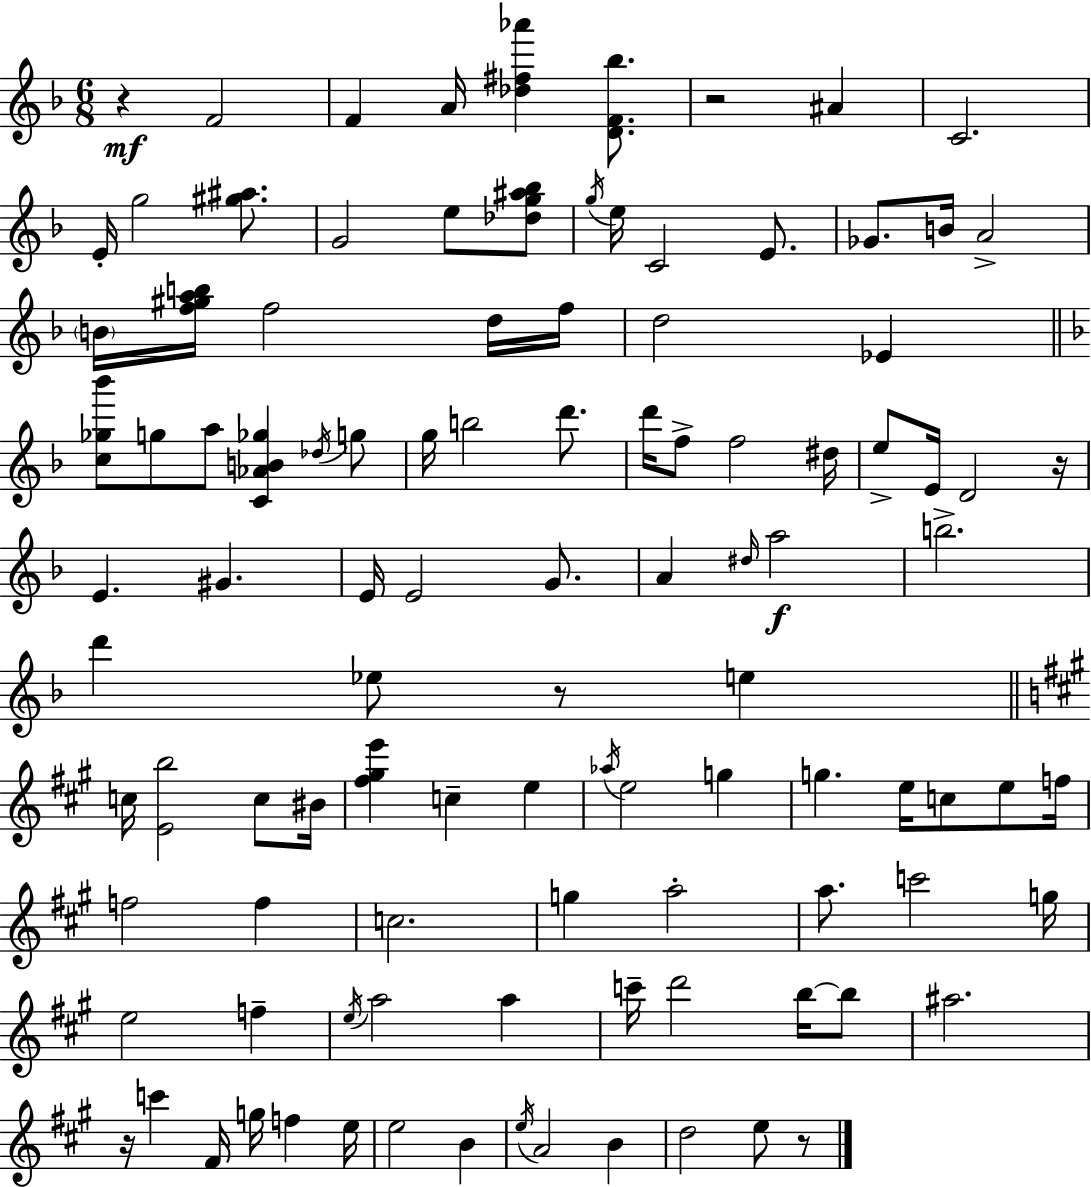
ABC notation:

X:1
T:
M:6/8
L:1/8
K:Dm
!mf!z2 F4 | F2 A/2 [_d^f_a']2 [=D=Fb]3/2 | z4 ^A2 | C6 |
.E/2 g4 [^g^a]3/2 | G4 e [_dg^ab] | {/g/2} e/2 C4 E3/2 | _G3/2 =B/2 !accent!A4 |
=B/2 [f^ga=b]/2 f4 d/2 f/2 | d4 _E2 ||
K:F
[c_gb'] =g a [C_A=B_g]2 {/_d/2} =g | g/2 =b4 d'3/2 | d'/2 !accent!f f4 ^d/2 | !accent!e E/2 D4 z/2 |
E3 ^G3 | E/2 E4 G3/2 | A2 {^d/2} !f!a4 | !accent!=b6 |
d'2 _e z =e2 ||
K:A
=c/2 [Eb]4 =c ^B/2 | [fge']2 !tenuto!=c2 e2 | {/_a/2} e4 =g2 | =g3 e/2 =c e =f/2 |
=f4 =f2 | =c6 | =g2 .a4 | a3/2 =c'4 =g/2 |
e4 !tenuto!=f2 | {/e/2} a4 a2 | !tenuto!=c'/2 d'4 b/2- b | ^a6 |
z/2 =c'2 F/2 =g/2 =f2 e/2 | e4 B2 | {/e/2} A4 B2 | d4 e z |]